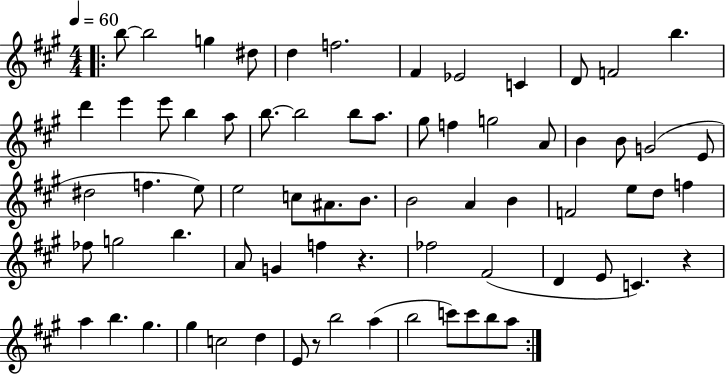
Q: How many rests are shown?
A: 3